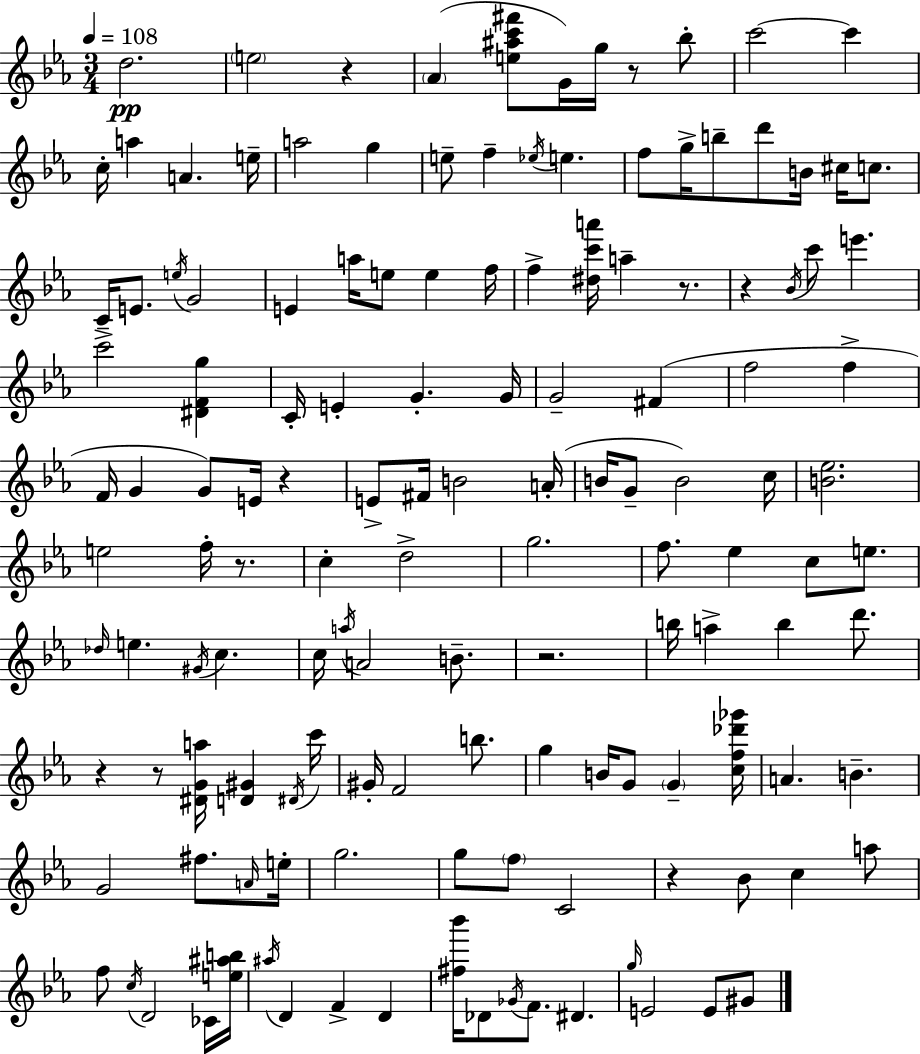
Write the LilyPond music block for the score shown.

{
  \clef treble
  \numericTimeSignature
  \time 3/4
  \key ees \major
  \tempo 4 = 108
  d''2.\pp | \parenthesize e''2 r4 | \parenthesize aes'4( <e'' ais'' c''' fis'''>8 g'16) g''16 r8 bes''8-. | c'''2~ c'''4 | \break c''16-. a''4 a'4. e''16-- | a''2 g''4 | e''8-- f''4-- \acciaccatura { ees''16 } e''4. | f''8 g''16-> b''8-- d'''8 b'16 cis''16 c''8. | \break c'16-- e'8. \acciaccatura { e''16 } g'2 | e'4 a''16 e''8 e''4 f''16 | f''4-> <dis'' c''' a'''>16 a''4-- r8. | r4 \acciaccatura { bes'16 } c'''8 e'''4. | \break c'''2-> <dis' f' g''>4 | c'16-. e'4-. g'4.-. g'16 | g'2-- fis'4( | f''2 f''4-> | \break f'16 g'4 g'8) e'16 r4 | e'8-> fis'16 b'2 a'16-.( | b'16 g'8-- b'2) c''16 | <b' ees''>2. | \break e''2 f''16-. r8. | c''4-. d''2-> | g''2. | f''8. ees''4 c''8 e''8. | \break \grace { des''16 } e''4. \acciaccatura { gis'16 } c''4. | c''16 \acciaccatura { a''16 } a'2 b'8.-- | r2. | b''16 a''4-> b''4 d'''8. | \break r4 r8 <dis' g' a''>16 <d' gis'>4 \acciaccatura { dis'16 } c'''16 | gis'16-. f'2 b''8. | g''4 b'16 g'8 \parenthesize g'4-- <c'' f'' des''' ges'''>16 | a'4. b'4.-- | \break g'2 fis''8. \grace { a'16 } e''16-. | g''2. | g''8 \parenthesize f''8 c'2 | r4 bes'8 c''4 a''8 | \break f''8 \acciaccatura { c''16 } d'2 ces'16 <e'' ais'' b''>16 | \acciaccatura { ais''16 } d'4 f'4-> d'4 | <fis'' bes'''>16 des'8 \acciaccatura { ges'16 } f'8. dis'4. | \grace { g''16 } e'2 e'8 gis'8 | \break \bar "|."
}